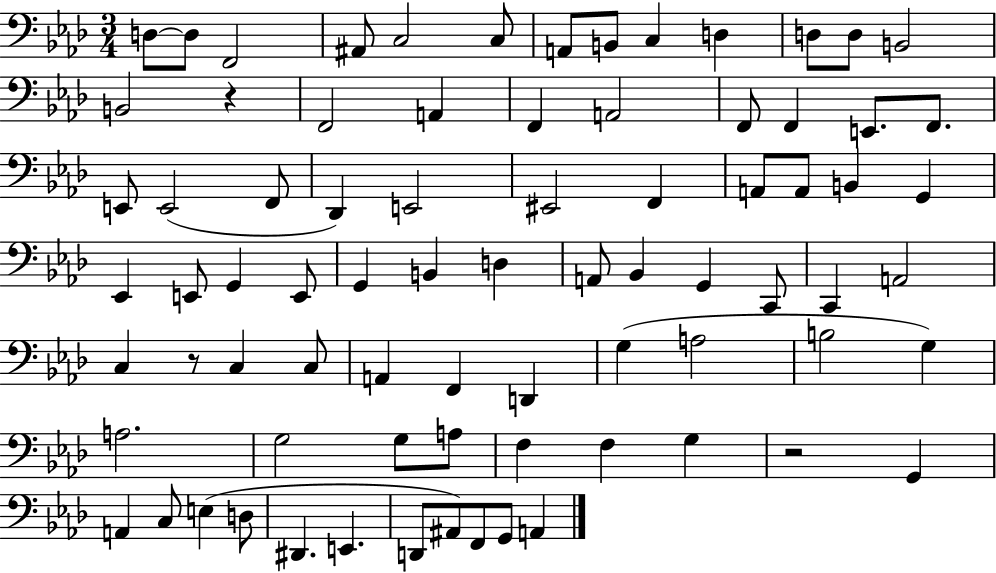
X:1
T:
M:3/4
L:1/8
K:Ab clef=bass
=D,- =D, F,,4 | ^A,, C,4 C, | =A,, =B,, C,2 =D,2 | =D, =D, =B,,4 |
=B,,4 z2 | F,,4 =A,,2 | F,,2 =A,,4 | F,, F,,2 =E,,3/2 F,,3/2 |
=E,, (=E,,4 F,, | D,,2) =E,,4 | ^E,,4 F,,2 | =A,, =A,, =B,,2 G,,2 |
E,,2 =E,, G,,2 =E,, | G,,2 =B,,2 =D,2 | =A,, B,,2 G,,2 C,, | C,,2 =A,,4 |
C,2 z C,2 C, | =A,,2 F,,2 =D,,2 | (G,2 =A,4 | =B,4 G,2) |
=A,6 | G,4 G, =A, | F,2 F,2 G,2 | z4 G,,2 |
=A,,2 C, (=E,2 =D, | ^D,,3 =E,,3 | =D,, ^A,,) F,, G,, =A,,2 |]